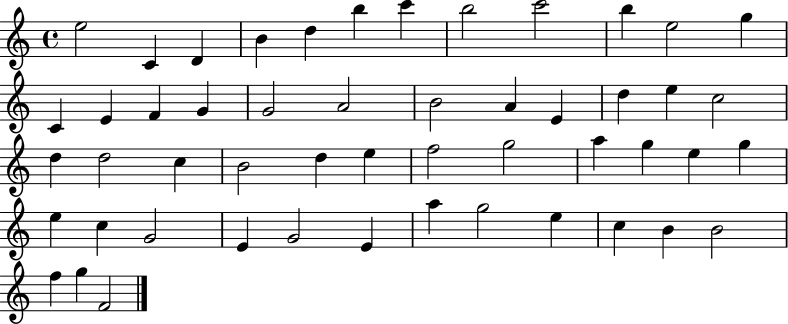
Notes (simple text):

E5/h C4/q D4/q B4/q D5/q B5/q C6/q B5/h C6/h B5/q E5/h G5/q C4/q E4/q F4/q G4/q G4/h A4/h B4/h A4/q E4/q D5/q E5/q C5/h D5/q D5/h C5/q B4/h D5/q E5/q F5/h G5/h A5/q G5/q E5/q G5/q E5/q C5/q G4/h E4/q G4/h E4/q A5/q G5/h E5/q C5/q B4/q B4/h F5/q G5/q F4/h